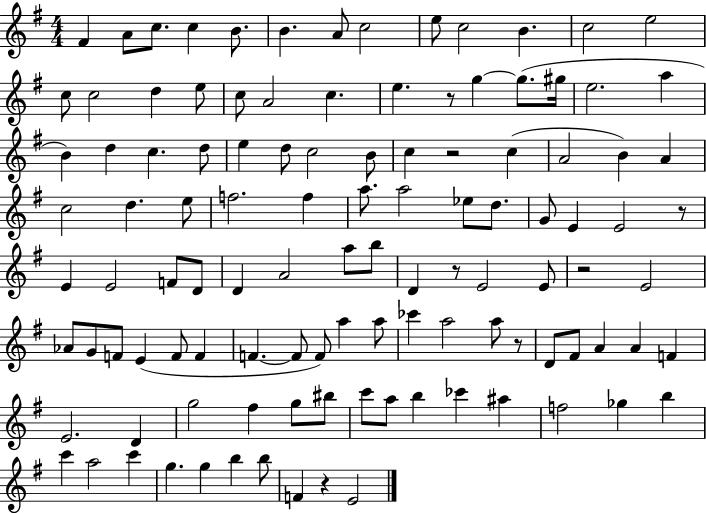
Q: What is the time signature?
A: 4/4